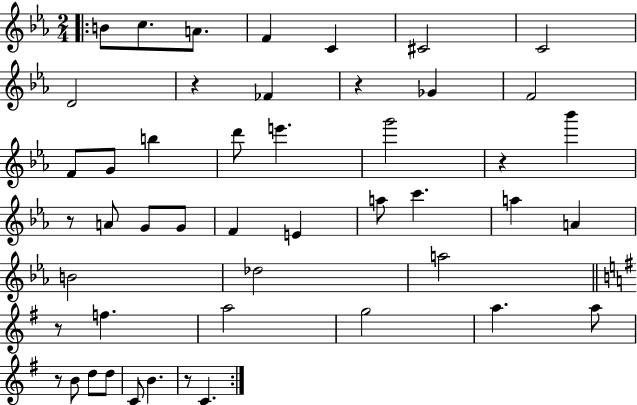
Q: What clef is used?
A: treble